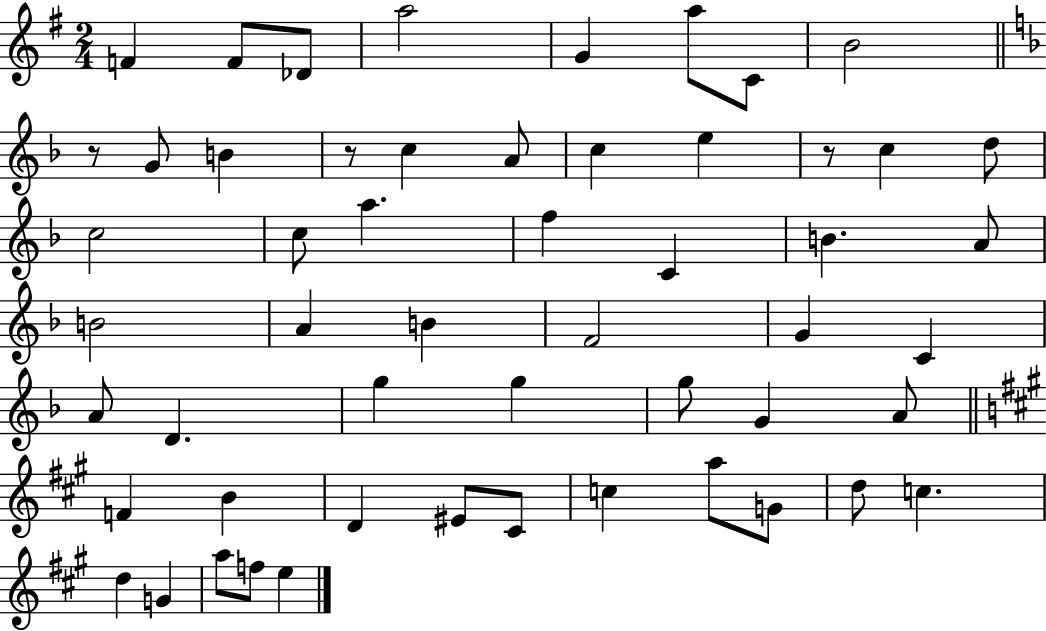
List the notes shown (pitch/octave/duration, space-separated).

F4/q F4/e Db4/e A5/h G4/q A5/e C4/e B4/h R/e G4/e B4/q R/e C5/q A4/e C5/q E5/q R/e C5/q D5/e C5/h C5/e A5/q. F5/q C4/q B4/q. A4/e B4/h A4/q B4/q F4/h G4/q C4/q A4/e D4/q. G5/q G5/q G5/e G4/q A4/e F4/q B4/q D4/q E#4/e C#4/e C5/q A5/e G4/e D5/e C5/q. D5/q G4/q A5/e F5/e E5/q